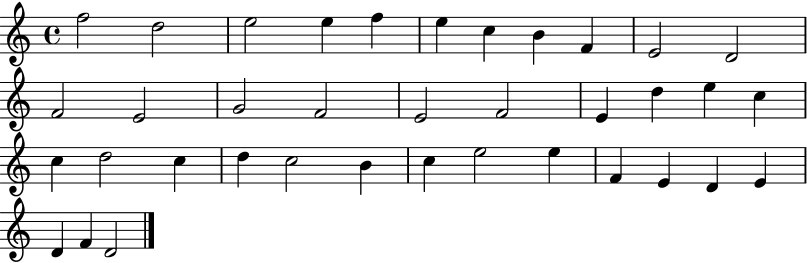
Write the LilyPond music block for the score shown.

{
  \clef treble
  \time 4/4
  \defaultTimeSignature
  \key c \major
  f''2 d''2 | e''2 e''4 f''4 | e''4 c''4 b'4 f'4 | e'2 d'2 | \break f'2 e'2 | g'2 f'2 | e'2 f'2 | e'4 d''4 e''4 c''4 | \break c''4 d''2 c''4 | d''4 c''2 b'4 | c''4 e''2 e''4 | f'4 e'4 d'4 e'4 | \break d'4 f'4 d'2 | \bar "|."
}